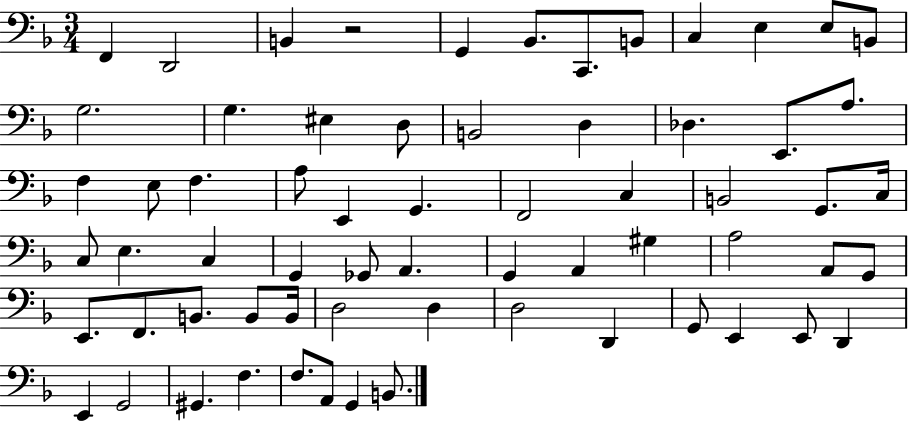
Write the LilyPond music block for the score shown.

{
  \clef bass
  \numericTimeSignature
  \time 3/4
  \key f \major
  f,4 d,2 | b,4 r2 | g,4 bes,8. c,8. b,8 | c4 e4 e8 b,8 | \break g2. | g4. eis4 d8 | b,2 d4 | des4. e,8. a8. | \break f4 e8 f4. | a8 e,4 g,4. | f,2 c4 | b,2 g,8. c16 | \break c8 e4. c4 | g,4 ges,8 a,4. | g,4 a,4 gis4 | a2 a,8 g,8 | \break e,8. f,8. b,8. b,8 b,16 | d2 d4 | d2 d,4 | g,8 e,4 e,8 d,4 | \break e,4 g,2 | gis,4. f4. | f8. a,8 g,4 b,8. | \bar "|."
}